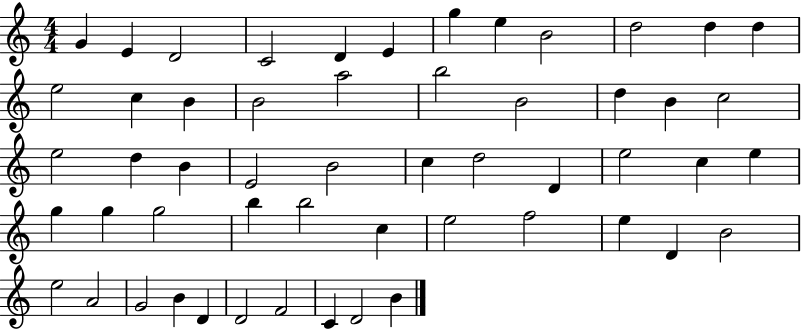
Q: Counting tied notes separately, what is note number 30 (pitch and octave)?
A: D4